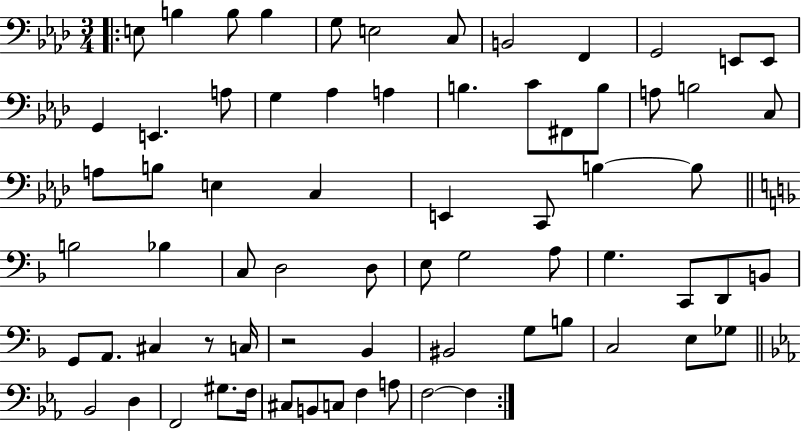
{
  \clef bass
  \numericTimeSignature
  \time 3/4
  \key aes \major
  \repeat volta 2 { \bar ".|:" e8 b4 b8 b4 | g8 e2 c8 | b,2 f,4 | g,2 e,8 e,8 | \break g,4 e,4. a8 | g4 aes4 a4 | b4. c'8 fis,8 b8 | a8 b2 c8 | \break a8 b8 e4 c4 | e,4 c,8 b4~ b8 | \bar "||" \break \key f \major b2 bes4 | c8 d2 d8 | e8 g2 a8 | g4. c,8 d,8 b,8 | \break g,8 a,8. cis4 r8 c16 | r2 bes,4 | bis,2 g8 b8 | c2 e8 ges8 | \break \bar "||" \break \key c \minor bes,2 d4 | f,2 gis8. f16 | cis8 b,8 c8 f4 a8 | f2~ f4 | \break }
}